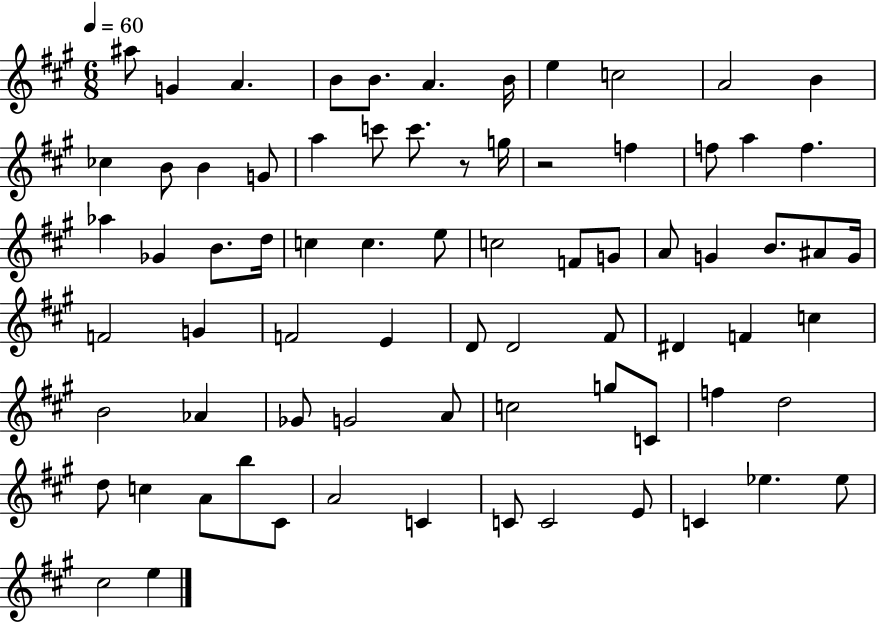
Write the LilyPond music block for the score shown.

{
  \clef treble
  \numericTimeSignature
  \time 6/8
  \key a \major
  \tempo 4 = 60
  ais''8 g'4 a'4. | b'8 b'8. a'4. b'16 | e''4 c''2 | a'2 b'4 | \break ces''4 b'8 b'4 g'8 | a''4 c'''8 c'''8. r8 g''16 | r2 f''4 | f''8 a''4 f''4. | \break aes''4 ges'4 b'8. d''16 | c''4 c''4. e''8 | c''2 f'8 g'8 | a'8 g'4 b'8. ais'8 g'16 | \break f'2 g'4 | f'2 e'4 | d'8 d'2 fis'8 | dis'4 f'4 c''4 | \break b'2 aes'4 | ges'8 g'2 a'8 | c''2 g''8 c'8 | f''4 d''2 | \break d''8 c''4 a'8 b''8 cis'8 | a'2 c'4 | c'8 c'2 e'8 | c'4 ees''4. ees''8 | \break cis''2 e''4 | \bar "|."
}